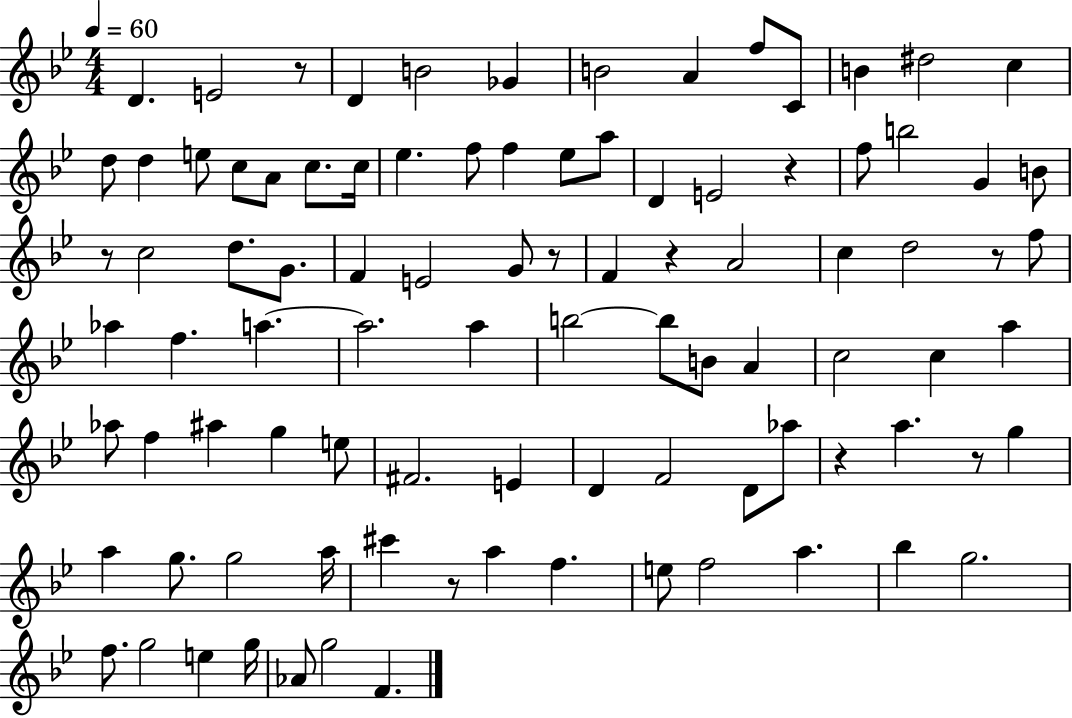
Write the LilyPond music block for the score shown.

{
  \clef treble
  \numericTimeSignature
  \time 4/4
  \key bes \major
  \tempo 4 = 60
  d'4. e'2 r8 | d'4 b'2 ges'4 | b'2 a'4 f''8 c'8 | b'4 dis''2 c''4 | \break d''8 d''4 e''8 c''8 a'8 c''8. c''16 | ees''4. f''8 f''4 ees''8 a''8 | d'4 e'2 r4 | f''8 b''2 g'4 b'8 | \break r8 c''2 d''8. g'8. | f'4 e'2 g'8 r8 | f'4 r4 a'2 | c''4 d''2 r8 f''8 | \break aes''4 f''4. a''4.~ | a''2. a''4 | b''2~ b''8 b'8 a'4 | c''2 c''4 a''4 | \break aes''8 f''4 ais''4 g''4 e''8 | fis'2. e'4 | d'4 f'2 d'8 aes''8 | r4 a''4. r8 g''4 | \break a''4 g''8. g''2 a''16 | cis'''4 r8 a''4 f''4. | e''8 f''2 a''4. | bes''4 g''2. | \break f''8. g''2 e''4 g''16 | aes'8 g''2 f'4. | \bar "|."
}